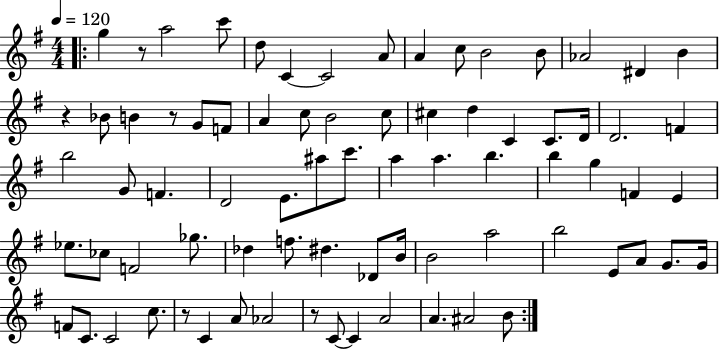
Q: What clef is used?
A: treble